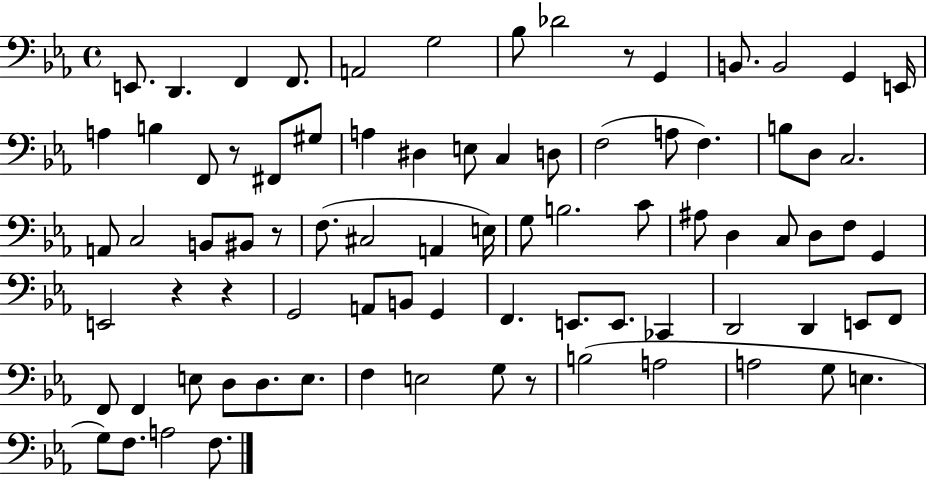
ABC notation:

X:1
T:
M:C
L:1/8
K:Eb clef=bass
=E,,3/2 D,,3 F,,2 F,,3/2 | =A,,4 G,4 | B, _D4 z G,,2 | =B,,3/2 =B,,4 G,,2 =E,,/2 |
=A,2 =B,2 F,, z ^F,, ^G, | =A,2 ^D,2 =E, C,2 =D, | (F,4 =A, F,3) | =B, D, C,6 |
=A,, C,4 =B,, ^B,, z | (F,3/2 ^C,4 =A,,2 =E,/2) | G, =B,6 C | ^A, D,2 C, D, F, G,,2 |
=E,,4 z2 z2 | G,,4 =A,, =B,, G,,2 | F,,3 =E,,3/2 =E,,3/2 _C,,2 | D,,4 D,,2 =E,, F,, |
F,, F,,2 =E, D, D,3/2 =E,3/2 | F,2 =E,4 G, z | (=B,4 =A,4 | =A,4 G, =E,3 |
G,) F,3/2 =A,4 F,3/2 |]